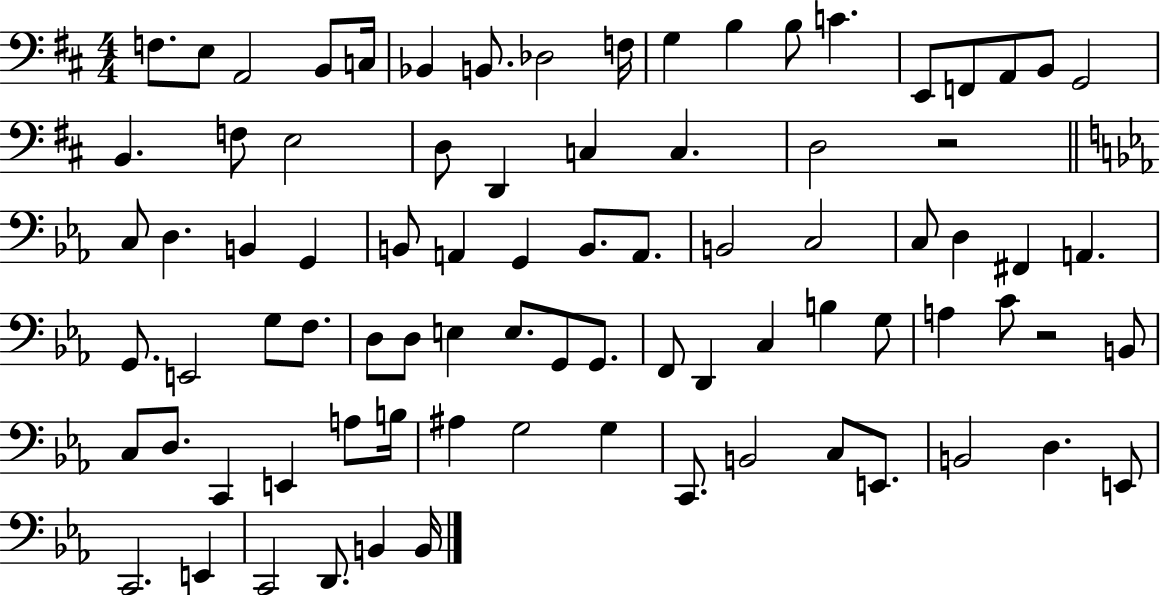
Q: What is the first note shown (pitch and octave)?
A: F3